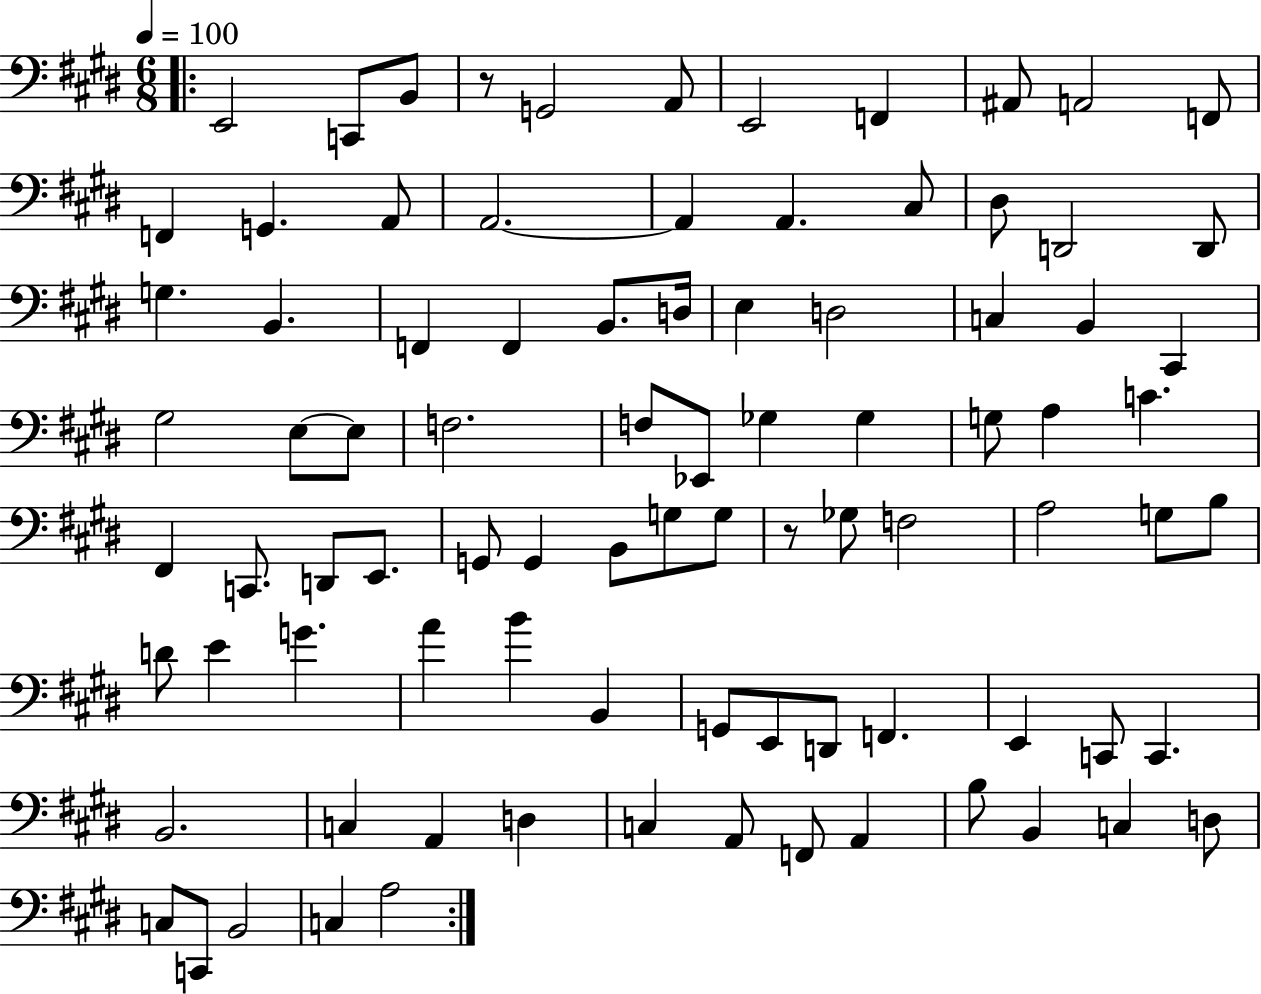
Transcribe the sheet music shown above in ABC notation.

X:1
T:
M:6/8
L:1/8
Q:1/4=100
K:E clef=bass
|: E,,4 =C,, B,, | z =G,,4 A,, | E,,4 =F,,2 | ^A,, =A,,4 =F,, |
=F,,2 =G,,3 A,, | A,,6- | A,,2 A,,3 C, | D, =D,,4 =D,, |
=G,3 B,,3 | =F,,2 =F,,2 B,,3/2 =D,/2 | E,2 =D,4 | =C,2 B,,2 ^C,,2 |
G,4 E,- E, | =F,6 | =F, _E,, _G,2 _G,2 | =G, A,2 =C3 |
F,,2 =C,,3/2 =D,, E,,3/2 | =G,, =G,,2 B,, =G, =G, | z _G, =F,4 | A,4 =G, B, |
=D E2 =G3 | A2 B2 B,,2 | =G,, E,, =D,, =F,,3 | E,,2 =C,, =C,,3 |
B,,6 | =C,2 A,,2 =D,2 | =C,2 A,, =F,, A,,2 | B, B,,2 =C,2 =D, |
=C, =C,, B,,4 | =C,2 A,4 :|